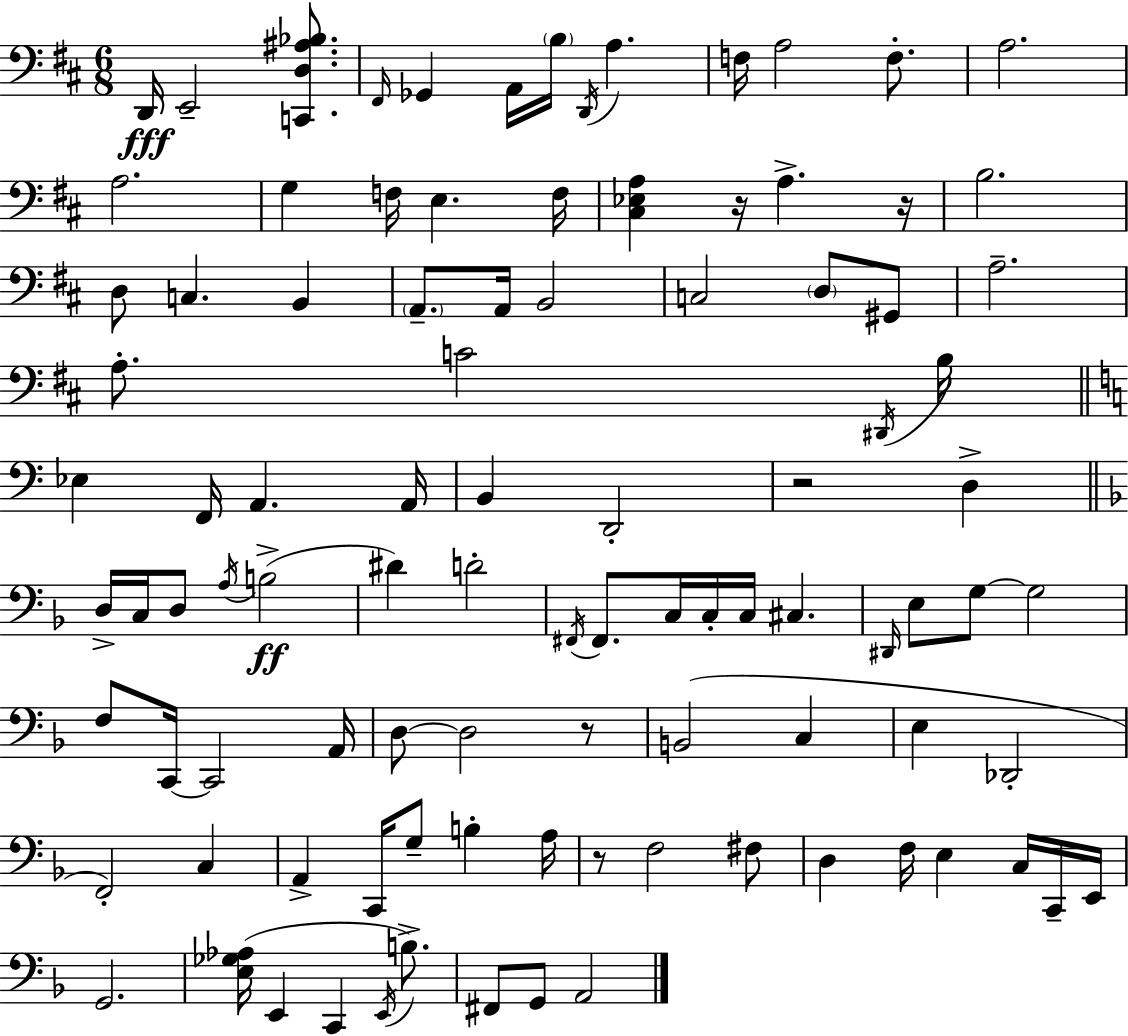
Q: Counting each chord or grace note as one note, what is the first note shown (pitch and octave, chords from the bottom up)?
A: D2